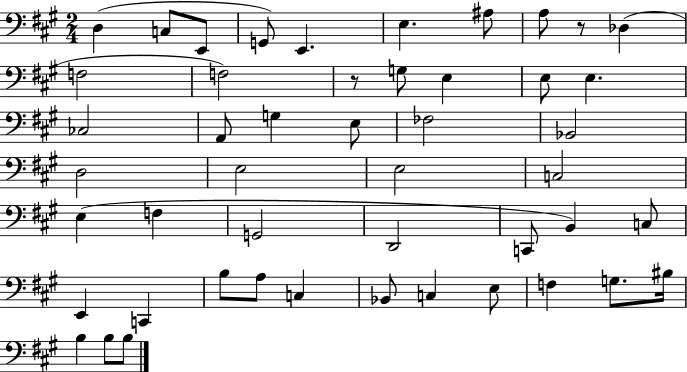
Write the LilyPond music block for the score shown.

{
  \clef bass
  \numericTimeSignature
  \time 2/4
  \key a \major
  d4( c8 e,8 | g,8) e,4. | e4. ais8 | a8 r8 des4( | \break f2 | f2) | r8 g8 e4 | e8 e4. | \break ces2 | a,8 g4 e8 | fes2 | bes,2 | \break d2 | e2 | e2 | c2 | \break e4( f4 | g,2 | d,2 | c,8 b,4) c8 | \break e,4 c,4 | b8 a8 c4 | bes,8 c4 e8 | f4 g8. bis16 | \break b4 b8 b8 | \bar "|."
}